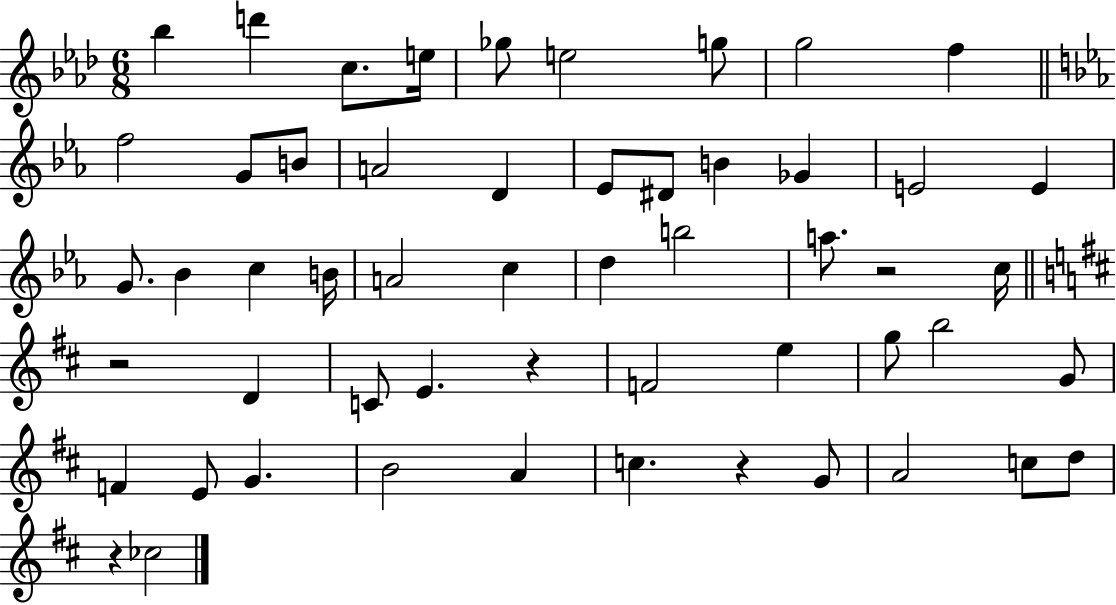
X:1
T:
M:6/8
L:1/8
K:Ab
b2 =d'2 c3/2 =e/2 | _g =e4 =g | g4 f2 ||
K:Eb
f4 G =B | =A4 D2 | E ^D =B2 _G2 | =E4 =E2 |
G3/2 B2 c2 =B/2 | =A4 c2 | d2 =b4 | =a3/2 z4 c/2 ||
K:D
z4 D2 | =C E3 z2 | =F4 e2 | g b4 G |
=F2 E G3 | B4 A2 | =c3 z2 G | A4 =c d |
z2 _c4 |]